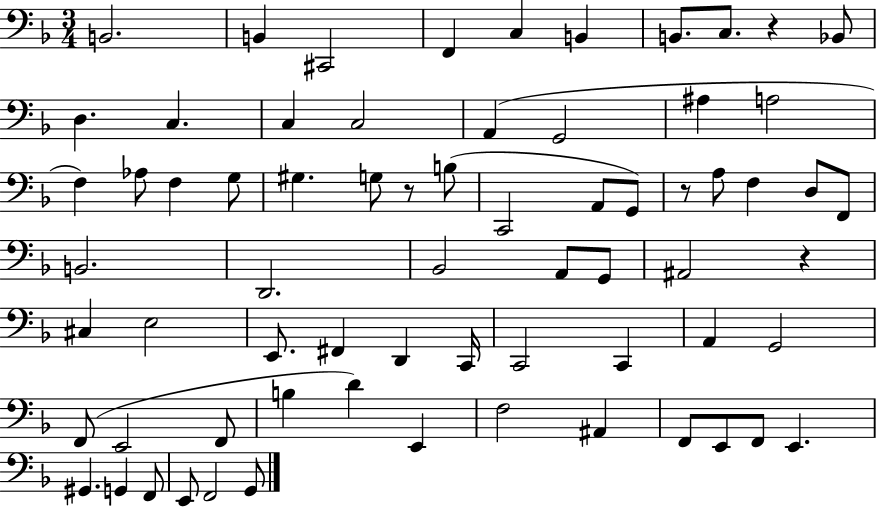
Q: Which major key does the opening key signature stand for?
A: F major